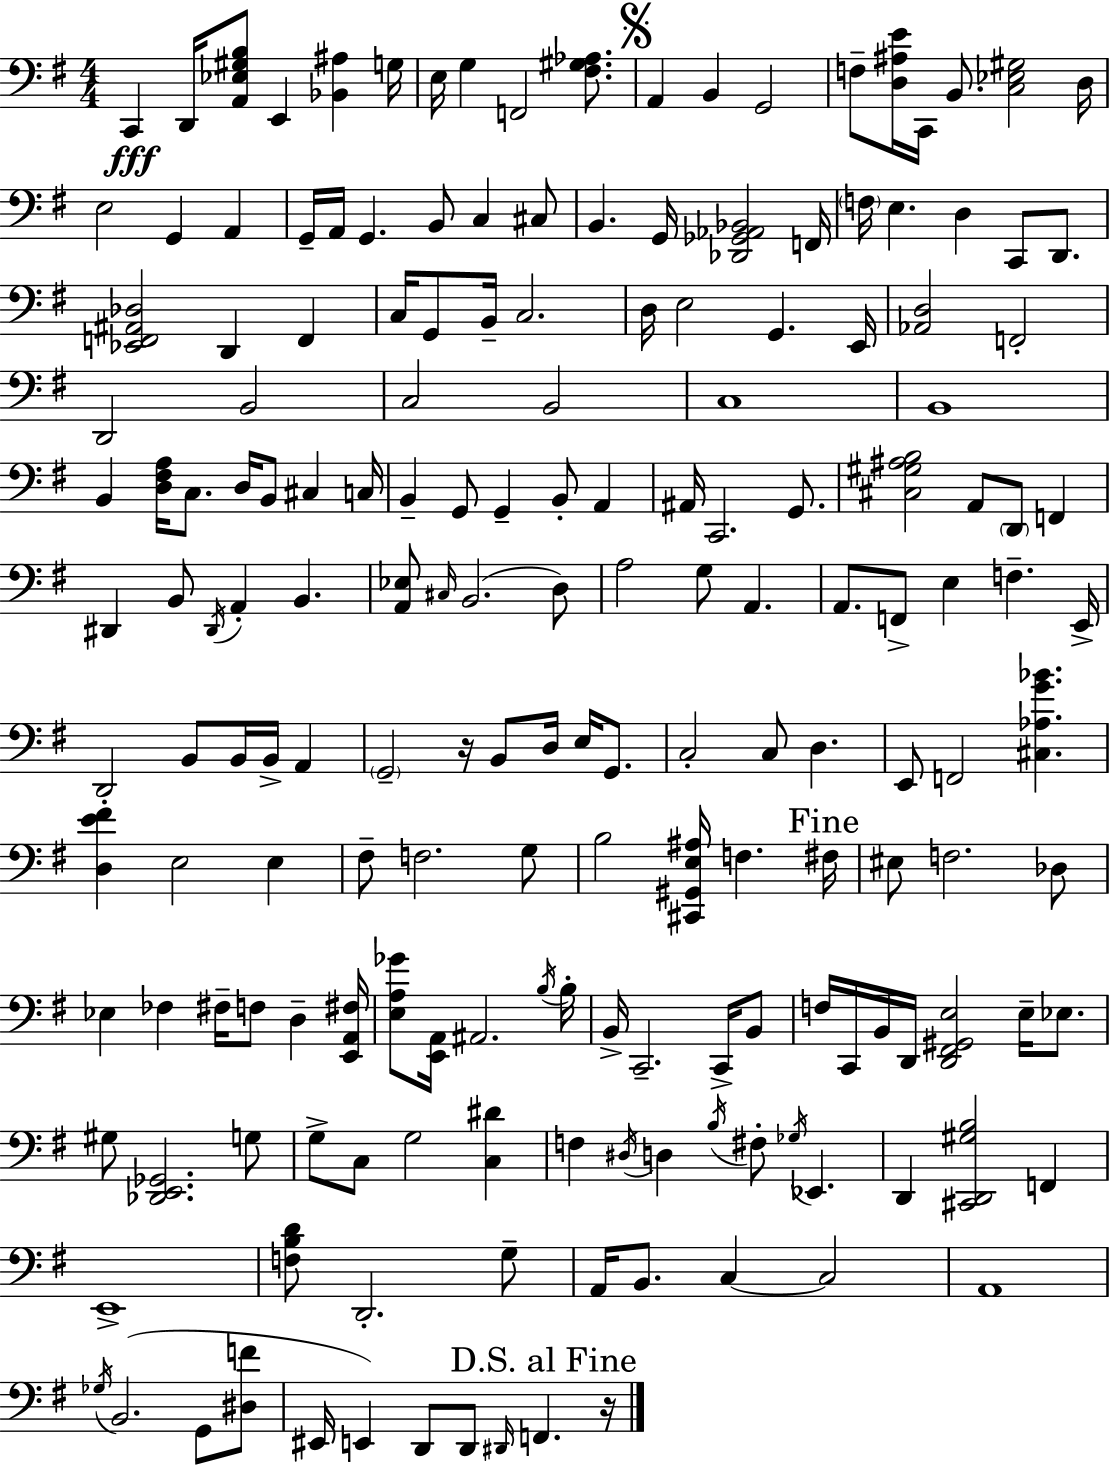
C2/q D2/s [A2,Eb3,G#3,B3]/e E2/q [Bb2,A#3]/q G3/s E3/s G3/q F2/h [F#3,G#3,Ab3]/e. A2/q B2/q G2/h F3/e [D3,A#3,E4]/s C2/s B2/e. [C3,Eb3,G#3]/h D3/s E3/h G2/q A2/q G2/s A2/s G2/q. B2/e C3/q C#3/e B2/q. G2/s [Db2,Gb2,Ab2,Bb2]/h F2/s F3/s E3/q. D3/q C2/e D2/e. [Eb2,F2,A#2,Db3]/h D2/q F2/q C3/s G2/e B2/s C3/h. D3/s E3/h G2/q. E2/s [Ab2,D3]/h F2/h D2/h B2/h C3/h B2/h C3/w B2/w B2/q [D3,F#3,A3]/s C3/e. D3/s B2/e C#3/q C3/s B2/q G2/e G2/q B2/e A2/q A#2/s C2/h. G2/e. [C#3,G#3,A#3,B3]/h A2/e D2/e F2/q D#2/q B2/e {D#2/s} A2/q B2/q. [A2,Eb3]/e {C#3/s} B2/h. D3/e A3/h G3/e A2/q. A2/e. F2/e E3/q F3/q. E2/s D2/h B2/e B2/s B2/s A2/q G2/h R/s B2/e D3/s E3/s G2/e. C3/h C3/e D3/q. E2/e F2/h [C#3,Ab3,G4,Bb4]/q. [D3,E4,F#4]/q E3/h E3/q F#3/e F3/h. G3/e B3/h [C#2,G#2,E3,A#3]/s F3/q. F#3/s E#3/e F3/h. Db3/e Eb3/q Fb3/q F#3/s F3/e D3/q [E2,A2,F#3]/s [E3,A3,Gb4]/e [E2,A2]/s A#2/h. {B3/s} B3/s B2/s C2/h. C2/s B2/e F3/s C2/s B2/s D2/s [D2,F#2,G#2,E3]/h E3/s Eb3/e. G#3/e [Db2,E2,Gb2]/h. G3/e G3/e C3/e G3/h [C3,D#4]/q F3/q {D#3/s} D3/q {B3/s} F#3/e {Gb3/s} Eb2/q. D2/q [C#2,D2,G#3,B3]/h F2/q E2/w [F3,B3,D4]/e D2/h. G3/e A2/s B2/e. C3/q C3/h A2/w {Gb3/s} B2/h. G2/e [D#3,F4]/e E#2/s E2/q D2/e D2/e {D#2/s} F2/q. R/s